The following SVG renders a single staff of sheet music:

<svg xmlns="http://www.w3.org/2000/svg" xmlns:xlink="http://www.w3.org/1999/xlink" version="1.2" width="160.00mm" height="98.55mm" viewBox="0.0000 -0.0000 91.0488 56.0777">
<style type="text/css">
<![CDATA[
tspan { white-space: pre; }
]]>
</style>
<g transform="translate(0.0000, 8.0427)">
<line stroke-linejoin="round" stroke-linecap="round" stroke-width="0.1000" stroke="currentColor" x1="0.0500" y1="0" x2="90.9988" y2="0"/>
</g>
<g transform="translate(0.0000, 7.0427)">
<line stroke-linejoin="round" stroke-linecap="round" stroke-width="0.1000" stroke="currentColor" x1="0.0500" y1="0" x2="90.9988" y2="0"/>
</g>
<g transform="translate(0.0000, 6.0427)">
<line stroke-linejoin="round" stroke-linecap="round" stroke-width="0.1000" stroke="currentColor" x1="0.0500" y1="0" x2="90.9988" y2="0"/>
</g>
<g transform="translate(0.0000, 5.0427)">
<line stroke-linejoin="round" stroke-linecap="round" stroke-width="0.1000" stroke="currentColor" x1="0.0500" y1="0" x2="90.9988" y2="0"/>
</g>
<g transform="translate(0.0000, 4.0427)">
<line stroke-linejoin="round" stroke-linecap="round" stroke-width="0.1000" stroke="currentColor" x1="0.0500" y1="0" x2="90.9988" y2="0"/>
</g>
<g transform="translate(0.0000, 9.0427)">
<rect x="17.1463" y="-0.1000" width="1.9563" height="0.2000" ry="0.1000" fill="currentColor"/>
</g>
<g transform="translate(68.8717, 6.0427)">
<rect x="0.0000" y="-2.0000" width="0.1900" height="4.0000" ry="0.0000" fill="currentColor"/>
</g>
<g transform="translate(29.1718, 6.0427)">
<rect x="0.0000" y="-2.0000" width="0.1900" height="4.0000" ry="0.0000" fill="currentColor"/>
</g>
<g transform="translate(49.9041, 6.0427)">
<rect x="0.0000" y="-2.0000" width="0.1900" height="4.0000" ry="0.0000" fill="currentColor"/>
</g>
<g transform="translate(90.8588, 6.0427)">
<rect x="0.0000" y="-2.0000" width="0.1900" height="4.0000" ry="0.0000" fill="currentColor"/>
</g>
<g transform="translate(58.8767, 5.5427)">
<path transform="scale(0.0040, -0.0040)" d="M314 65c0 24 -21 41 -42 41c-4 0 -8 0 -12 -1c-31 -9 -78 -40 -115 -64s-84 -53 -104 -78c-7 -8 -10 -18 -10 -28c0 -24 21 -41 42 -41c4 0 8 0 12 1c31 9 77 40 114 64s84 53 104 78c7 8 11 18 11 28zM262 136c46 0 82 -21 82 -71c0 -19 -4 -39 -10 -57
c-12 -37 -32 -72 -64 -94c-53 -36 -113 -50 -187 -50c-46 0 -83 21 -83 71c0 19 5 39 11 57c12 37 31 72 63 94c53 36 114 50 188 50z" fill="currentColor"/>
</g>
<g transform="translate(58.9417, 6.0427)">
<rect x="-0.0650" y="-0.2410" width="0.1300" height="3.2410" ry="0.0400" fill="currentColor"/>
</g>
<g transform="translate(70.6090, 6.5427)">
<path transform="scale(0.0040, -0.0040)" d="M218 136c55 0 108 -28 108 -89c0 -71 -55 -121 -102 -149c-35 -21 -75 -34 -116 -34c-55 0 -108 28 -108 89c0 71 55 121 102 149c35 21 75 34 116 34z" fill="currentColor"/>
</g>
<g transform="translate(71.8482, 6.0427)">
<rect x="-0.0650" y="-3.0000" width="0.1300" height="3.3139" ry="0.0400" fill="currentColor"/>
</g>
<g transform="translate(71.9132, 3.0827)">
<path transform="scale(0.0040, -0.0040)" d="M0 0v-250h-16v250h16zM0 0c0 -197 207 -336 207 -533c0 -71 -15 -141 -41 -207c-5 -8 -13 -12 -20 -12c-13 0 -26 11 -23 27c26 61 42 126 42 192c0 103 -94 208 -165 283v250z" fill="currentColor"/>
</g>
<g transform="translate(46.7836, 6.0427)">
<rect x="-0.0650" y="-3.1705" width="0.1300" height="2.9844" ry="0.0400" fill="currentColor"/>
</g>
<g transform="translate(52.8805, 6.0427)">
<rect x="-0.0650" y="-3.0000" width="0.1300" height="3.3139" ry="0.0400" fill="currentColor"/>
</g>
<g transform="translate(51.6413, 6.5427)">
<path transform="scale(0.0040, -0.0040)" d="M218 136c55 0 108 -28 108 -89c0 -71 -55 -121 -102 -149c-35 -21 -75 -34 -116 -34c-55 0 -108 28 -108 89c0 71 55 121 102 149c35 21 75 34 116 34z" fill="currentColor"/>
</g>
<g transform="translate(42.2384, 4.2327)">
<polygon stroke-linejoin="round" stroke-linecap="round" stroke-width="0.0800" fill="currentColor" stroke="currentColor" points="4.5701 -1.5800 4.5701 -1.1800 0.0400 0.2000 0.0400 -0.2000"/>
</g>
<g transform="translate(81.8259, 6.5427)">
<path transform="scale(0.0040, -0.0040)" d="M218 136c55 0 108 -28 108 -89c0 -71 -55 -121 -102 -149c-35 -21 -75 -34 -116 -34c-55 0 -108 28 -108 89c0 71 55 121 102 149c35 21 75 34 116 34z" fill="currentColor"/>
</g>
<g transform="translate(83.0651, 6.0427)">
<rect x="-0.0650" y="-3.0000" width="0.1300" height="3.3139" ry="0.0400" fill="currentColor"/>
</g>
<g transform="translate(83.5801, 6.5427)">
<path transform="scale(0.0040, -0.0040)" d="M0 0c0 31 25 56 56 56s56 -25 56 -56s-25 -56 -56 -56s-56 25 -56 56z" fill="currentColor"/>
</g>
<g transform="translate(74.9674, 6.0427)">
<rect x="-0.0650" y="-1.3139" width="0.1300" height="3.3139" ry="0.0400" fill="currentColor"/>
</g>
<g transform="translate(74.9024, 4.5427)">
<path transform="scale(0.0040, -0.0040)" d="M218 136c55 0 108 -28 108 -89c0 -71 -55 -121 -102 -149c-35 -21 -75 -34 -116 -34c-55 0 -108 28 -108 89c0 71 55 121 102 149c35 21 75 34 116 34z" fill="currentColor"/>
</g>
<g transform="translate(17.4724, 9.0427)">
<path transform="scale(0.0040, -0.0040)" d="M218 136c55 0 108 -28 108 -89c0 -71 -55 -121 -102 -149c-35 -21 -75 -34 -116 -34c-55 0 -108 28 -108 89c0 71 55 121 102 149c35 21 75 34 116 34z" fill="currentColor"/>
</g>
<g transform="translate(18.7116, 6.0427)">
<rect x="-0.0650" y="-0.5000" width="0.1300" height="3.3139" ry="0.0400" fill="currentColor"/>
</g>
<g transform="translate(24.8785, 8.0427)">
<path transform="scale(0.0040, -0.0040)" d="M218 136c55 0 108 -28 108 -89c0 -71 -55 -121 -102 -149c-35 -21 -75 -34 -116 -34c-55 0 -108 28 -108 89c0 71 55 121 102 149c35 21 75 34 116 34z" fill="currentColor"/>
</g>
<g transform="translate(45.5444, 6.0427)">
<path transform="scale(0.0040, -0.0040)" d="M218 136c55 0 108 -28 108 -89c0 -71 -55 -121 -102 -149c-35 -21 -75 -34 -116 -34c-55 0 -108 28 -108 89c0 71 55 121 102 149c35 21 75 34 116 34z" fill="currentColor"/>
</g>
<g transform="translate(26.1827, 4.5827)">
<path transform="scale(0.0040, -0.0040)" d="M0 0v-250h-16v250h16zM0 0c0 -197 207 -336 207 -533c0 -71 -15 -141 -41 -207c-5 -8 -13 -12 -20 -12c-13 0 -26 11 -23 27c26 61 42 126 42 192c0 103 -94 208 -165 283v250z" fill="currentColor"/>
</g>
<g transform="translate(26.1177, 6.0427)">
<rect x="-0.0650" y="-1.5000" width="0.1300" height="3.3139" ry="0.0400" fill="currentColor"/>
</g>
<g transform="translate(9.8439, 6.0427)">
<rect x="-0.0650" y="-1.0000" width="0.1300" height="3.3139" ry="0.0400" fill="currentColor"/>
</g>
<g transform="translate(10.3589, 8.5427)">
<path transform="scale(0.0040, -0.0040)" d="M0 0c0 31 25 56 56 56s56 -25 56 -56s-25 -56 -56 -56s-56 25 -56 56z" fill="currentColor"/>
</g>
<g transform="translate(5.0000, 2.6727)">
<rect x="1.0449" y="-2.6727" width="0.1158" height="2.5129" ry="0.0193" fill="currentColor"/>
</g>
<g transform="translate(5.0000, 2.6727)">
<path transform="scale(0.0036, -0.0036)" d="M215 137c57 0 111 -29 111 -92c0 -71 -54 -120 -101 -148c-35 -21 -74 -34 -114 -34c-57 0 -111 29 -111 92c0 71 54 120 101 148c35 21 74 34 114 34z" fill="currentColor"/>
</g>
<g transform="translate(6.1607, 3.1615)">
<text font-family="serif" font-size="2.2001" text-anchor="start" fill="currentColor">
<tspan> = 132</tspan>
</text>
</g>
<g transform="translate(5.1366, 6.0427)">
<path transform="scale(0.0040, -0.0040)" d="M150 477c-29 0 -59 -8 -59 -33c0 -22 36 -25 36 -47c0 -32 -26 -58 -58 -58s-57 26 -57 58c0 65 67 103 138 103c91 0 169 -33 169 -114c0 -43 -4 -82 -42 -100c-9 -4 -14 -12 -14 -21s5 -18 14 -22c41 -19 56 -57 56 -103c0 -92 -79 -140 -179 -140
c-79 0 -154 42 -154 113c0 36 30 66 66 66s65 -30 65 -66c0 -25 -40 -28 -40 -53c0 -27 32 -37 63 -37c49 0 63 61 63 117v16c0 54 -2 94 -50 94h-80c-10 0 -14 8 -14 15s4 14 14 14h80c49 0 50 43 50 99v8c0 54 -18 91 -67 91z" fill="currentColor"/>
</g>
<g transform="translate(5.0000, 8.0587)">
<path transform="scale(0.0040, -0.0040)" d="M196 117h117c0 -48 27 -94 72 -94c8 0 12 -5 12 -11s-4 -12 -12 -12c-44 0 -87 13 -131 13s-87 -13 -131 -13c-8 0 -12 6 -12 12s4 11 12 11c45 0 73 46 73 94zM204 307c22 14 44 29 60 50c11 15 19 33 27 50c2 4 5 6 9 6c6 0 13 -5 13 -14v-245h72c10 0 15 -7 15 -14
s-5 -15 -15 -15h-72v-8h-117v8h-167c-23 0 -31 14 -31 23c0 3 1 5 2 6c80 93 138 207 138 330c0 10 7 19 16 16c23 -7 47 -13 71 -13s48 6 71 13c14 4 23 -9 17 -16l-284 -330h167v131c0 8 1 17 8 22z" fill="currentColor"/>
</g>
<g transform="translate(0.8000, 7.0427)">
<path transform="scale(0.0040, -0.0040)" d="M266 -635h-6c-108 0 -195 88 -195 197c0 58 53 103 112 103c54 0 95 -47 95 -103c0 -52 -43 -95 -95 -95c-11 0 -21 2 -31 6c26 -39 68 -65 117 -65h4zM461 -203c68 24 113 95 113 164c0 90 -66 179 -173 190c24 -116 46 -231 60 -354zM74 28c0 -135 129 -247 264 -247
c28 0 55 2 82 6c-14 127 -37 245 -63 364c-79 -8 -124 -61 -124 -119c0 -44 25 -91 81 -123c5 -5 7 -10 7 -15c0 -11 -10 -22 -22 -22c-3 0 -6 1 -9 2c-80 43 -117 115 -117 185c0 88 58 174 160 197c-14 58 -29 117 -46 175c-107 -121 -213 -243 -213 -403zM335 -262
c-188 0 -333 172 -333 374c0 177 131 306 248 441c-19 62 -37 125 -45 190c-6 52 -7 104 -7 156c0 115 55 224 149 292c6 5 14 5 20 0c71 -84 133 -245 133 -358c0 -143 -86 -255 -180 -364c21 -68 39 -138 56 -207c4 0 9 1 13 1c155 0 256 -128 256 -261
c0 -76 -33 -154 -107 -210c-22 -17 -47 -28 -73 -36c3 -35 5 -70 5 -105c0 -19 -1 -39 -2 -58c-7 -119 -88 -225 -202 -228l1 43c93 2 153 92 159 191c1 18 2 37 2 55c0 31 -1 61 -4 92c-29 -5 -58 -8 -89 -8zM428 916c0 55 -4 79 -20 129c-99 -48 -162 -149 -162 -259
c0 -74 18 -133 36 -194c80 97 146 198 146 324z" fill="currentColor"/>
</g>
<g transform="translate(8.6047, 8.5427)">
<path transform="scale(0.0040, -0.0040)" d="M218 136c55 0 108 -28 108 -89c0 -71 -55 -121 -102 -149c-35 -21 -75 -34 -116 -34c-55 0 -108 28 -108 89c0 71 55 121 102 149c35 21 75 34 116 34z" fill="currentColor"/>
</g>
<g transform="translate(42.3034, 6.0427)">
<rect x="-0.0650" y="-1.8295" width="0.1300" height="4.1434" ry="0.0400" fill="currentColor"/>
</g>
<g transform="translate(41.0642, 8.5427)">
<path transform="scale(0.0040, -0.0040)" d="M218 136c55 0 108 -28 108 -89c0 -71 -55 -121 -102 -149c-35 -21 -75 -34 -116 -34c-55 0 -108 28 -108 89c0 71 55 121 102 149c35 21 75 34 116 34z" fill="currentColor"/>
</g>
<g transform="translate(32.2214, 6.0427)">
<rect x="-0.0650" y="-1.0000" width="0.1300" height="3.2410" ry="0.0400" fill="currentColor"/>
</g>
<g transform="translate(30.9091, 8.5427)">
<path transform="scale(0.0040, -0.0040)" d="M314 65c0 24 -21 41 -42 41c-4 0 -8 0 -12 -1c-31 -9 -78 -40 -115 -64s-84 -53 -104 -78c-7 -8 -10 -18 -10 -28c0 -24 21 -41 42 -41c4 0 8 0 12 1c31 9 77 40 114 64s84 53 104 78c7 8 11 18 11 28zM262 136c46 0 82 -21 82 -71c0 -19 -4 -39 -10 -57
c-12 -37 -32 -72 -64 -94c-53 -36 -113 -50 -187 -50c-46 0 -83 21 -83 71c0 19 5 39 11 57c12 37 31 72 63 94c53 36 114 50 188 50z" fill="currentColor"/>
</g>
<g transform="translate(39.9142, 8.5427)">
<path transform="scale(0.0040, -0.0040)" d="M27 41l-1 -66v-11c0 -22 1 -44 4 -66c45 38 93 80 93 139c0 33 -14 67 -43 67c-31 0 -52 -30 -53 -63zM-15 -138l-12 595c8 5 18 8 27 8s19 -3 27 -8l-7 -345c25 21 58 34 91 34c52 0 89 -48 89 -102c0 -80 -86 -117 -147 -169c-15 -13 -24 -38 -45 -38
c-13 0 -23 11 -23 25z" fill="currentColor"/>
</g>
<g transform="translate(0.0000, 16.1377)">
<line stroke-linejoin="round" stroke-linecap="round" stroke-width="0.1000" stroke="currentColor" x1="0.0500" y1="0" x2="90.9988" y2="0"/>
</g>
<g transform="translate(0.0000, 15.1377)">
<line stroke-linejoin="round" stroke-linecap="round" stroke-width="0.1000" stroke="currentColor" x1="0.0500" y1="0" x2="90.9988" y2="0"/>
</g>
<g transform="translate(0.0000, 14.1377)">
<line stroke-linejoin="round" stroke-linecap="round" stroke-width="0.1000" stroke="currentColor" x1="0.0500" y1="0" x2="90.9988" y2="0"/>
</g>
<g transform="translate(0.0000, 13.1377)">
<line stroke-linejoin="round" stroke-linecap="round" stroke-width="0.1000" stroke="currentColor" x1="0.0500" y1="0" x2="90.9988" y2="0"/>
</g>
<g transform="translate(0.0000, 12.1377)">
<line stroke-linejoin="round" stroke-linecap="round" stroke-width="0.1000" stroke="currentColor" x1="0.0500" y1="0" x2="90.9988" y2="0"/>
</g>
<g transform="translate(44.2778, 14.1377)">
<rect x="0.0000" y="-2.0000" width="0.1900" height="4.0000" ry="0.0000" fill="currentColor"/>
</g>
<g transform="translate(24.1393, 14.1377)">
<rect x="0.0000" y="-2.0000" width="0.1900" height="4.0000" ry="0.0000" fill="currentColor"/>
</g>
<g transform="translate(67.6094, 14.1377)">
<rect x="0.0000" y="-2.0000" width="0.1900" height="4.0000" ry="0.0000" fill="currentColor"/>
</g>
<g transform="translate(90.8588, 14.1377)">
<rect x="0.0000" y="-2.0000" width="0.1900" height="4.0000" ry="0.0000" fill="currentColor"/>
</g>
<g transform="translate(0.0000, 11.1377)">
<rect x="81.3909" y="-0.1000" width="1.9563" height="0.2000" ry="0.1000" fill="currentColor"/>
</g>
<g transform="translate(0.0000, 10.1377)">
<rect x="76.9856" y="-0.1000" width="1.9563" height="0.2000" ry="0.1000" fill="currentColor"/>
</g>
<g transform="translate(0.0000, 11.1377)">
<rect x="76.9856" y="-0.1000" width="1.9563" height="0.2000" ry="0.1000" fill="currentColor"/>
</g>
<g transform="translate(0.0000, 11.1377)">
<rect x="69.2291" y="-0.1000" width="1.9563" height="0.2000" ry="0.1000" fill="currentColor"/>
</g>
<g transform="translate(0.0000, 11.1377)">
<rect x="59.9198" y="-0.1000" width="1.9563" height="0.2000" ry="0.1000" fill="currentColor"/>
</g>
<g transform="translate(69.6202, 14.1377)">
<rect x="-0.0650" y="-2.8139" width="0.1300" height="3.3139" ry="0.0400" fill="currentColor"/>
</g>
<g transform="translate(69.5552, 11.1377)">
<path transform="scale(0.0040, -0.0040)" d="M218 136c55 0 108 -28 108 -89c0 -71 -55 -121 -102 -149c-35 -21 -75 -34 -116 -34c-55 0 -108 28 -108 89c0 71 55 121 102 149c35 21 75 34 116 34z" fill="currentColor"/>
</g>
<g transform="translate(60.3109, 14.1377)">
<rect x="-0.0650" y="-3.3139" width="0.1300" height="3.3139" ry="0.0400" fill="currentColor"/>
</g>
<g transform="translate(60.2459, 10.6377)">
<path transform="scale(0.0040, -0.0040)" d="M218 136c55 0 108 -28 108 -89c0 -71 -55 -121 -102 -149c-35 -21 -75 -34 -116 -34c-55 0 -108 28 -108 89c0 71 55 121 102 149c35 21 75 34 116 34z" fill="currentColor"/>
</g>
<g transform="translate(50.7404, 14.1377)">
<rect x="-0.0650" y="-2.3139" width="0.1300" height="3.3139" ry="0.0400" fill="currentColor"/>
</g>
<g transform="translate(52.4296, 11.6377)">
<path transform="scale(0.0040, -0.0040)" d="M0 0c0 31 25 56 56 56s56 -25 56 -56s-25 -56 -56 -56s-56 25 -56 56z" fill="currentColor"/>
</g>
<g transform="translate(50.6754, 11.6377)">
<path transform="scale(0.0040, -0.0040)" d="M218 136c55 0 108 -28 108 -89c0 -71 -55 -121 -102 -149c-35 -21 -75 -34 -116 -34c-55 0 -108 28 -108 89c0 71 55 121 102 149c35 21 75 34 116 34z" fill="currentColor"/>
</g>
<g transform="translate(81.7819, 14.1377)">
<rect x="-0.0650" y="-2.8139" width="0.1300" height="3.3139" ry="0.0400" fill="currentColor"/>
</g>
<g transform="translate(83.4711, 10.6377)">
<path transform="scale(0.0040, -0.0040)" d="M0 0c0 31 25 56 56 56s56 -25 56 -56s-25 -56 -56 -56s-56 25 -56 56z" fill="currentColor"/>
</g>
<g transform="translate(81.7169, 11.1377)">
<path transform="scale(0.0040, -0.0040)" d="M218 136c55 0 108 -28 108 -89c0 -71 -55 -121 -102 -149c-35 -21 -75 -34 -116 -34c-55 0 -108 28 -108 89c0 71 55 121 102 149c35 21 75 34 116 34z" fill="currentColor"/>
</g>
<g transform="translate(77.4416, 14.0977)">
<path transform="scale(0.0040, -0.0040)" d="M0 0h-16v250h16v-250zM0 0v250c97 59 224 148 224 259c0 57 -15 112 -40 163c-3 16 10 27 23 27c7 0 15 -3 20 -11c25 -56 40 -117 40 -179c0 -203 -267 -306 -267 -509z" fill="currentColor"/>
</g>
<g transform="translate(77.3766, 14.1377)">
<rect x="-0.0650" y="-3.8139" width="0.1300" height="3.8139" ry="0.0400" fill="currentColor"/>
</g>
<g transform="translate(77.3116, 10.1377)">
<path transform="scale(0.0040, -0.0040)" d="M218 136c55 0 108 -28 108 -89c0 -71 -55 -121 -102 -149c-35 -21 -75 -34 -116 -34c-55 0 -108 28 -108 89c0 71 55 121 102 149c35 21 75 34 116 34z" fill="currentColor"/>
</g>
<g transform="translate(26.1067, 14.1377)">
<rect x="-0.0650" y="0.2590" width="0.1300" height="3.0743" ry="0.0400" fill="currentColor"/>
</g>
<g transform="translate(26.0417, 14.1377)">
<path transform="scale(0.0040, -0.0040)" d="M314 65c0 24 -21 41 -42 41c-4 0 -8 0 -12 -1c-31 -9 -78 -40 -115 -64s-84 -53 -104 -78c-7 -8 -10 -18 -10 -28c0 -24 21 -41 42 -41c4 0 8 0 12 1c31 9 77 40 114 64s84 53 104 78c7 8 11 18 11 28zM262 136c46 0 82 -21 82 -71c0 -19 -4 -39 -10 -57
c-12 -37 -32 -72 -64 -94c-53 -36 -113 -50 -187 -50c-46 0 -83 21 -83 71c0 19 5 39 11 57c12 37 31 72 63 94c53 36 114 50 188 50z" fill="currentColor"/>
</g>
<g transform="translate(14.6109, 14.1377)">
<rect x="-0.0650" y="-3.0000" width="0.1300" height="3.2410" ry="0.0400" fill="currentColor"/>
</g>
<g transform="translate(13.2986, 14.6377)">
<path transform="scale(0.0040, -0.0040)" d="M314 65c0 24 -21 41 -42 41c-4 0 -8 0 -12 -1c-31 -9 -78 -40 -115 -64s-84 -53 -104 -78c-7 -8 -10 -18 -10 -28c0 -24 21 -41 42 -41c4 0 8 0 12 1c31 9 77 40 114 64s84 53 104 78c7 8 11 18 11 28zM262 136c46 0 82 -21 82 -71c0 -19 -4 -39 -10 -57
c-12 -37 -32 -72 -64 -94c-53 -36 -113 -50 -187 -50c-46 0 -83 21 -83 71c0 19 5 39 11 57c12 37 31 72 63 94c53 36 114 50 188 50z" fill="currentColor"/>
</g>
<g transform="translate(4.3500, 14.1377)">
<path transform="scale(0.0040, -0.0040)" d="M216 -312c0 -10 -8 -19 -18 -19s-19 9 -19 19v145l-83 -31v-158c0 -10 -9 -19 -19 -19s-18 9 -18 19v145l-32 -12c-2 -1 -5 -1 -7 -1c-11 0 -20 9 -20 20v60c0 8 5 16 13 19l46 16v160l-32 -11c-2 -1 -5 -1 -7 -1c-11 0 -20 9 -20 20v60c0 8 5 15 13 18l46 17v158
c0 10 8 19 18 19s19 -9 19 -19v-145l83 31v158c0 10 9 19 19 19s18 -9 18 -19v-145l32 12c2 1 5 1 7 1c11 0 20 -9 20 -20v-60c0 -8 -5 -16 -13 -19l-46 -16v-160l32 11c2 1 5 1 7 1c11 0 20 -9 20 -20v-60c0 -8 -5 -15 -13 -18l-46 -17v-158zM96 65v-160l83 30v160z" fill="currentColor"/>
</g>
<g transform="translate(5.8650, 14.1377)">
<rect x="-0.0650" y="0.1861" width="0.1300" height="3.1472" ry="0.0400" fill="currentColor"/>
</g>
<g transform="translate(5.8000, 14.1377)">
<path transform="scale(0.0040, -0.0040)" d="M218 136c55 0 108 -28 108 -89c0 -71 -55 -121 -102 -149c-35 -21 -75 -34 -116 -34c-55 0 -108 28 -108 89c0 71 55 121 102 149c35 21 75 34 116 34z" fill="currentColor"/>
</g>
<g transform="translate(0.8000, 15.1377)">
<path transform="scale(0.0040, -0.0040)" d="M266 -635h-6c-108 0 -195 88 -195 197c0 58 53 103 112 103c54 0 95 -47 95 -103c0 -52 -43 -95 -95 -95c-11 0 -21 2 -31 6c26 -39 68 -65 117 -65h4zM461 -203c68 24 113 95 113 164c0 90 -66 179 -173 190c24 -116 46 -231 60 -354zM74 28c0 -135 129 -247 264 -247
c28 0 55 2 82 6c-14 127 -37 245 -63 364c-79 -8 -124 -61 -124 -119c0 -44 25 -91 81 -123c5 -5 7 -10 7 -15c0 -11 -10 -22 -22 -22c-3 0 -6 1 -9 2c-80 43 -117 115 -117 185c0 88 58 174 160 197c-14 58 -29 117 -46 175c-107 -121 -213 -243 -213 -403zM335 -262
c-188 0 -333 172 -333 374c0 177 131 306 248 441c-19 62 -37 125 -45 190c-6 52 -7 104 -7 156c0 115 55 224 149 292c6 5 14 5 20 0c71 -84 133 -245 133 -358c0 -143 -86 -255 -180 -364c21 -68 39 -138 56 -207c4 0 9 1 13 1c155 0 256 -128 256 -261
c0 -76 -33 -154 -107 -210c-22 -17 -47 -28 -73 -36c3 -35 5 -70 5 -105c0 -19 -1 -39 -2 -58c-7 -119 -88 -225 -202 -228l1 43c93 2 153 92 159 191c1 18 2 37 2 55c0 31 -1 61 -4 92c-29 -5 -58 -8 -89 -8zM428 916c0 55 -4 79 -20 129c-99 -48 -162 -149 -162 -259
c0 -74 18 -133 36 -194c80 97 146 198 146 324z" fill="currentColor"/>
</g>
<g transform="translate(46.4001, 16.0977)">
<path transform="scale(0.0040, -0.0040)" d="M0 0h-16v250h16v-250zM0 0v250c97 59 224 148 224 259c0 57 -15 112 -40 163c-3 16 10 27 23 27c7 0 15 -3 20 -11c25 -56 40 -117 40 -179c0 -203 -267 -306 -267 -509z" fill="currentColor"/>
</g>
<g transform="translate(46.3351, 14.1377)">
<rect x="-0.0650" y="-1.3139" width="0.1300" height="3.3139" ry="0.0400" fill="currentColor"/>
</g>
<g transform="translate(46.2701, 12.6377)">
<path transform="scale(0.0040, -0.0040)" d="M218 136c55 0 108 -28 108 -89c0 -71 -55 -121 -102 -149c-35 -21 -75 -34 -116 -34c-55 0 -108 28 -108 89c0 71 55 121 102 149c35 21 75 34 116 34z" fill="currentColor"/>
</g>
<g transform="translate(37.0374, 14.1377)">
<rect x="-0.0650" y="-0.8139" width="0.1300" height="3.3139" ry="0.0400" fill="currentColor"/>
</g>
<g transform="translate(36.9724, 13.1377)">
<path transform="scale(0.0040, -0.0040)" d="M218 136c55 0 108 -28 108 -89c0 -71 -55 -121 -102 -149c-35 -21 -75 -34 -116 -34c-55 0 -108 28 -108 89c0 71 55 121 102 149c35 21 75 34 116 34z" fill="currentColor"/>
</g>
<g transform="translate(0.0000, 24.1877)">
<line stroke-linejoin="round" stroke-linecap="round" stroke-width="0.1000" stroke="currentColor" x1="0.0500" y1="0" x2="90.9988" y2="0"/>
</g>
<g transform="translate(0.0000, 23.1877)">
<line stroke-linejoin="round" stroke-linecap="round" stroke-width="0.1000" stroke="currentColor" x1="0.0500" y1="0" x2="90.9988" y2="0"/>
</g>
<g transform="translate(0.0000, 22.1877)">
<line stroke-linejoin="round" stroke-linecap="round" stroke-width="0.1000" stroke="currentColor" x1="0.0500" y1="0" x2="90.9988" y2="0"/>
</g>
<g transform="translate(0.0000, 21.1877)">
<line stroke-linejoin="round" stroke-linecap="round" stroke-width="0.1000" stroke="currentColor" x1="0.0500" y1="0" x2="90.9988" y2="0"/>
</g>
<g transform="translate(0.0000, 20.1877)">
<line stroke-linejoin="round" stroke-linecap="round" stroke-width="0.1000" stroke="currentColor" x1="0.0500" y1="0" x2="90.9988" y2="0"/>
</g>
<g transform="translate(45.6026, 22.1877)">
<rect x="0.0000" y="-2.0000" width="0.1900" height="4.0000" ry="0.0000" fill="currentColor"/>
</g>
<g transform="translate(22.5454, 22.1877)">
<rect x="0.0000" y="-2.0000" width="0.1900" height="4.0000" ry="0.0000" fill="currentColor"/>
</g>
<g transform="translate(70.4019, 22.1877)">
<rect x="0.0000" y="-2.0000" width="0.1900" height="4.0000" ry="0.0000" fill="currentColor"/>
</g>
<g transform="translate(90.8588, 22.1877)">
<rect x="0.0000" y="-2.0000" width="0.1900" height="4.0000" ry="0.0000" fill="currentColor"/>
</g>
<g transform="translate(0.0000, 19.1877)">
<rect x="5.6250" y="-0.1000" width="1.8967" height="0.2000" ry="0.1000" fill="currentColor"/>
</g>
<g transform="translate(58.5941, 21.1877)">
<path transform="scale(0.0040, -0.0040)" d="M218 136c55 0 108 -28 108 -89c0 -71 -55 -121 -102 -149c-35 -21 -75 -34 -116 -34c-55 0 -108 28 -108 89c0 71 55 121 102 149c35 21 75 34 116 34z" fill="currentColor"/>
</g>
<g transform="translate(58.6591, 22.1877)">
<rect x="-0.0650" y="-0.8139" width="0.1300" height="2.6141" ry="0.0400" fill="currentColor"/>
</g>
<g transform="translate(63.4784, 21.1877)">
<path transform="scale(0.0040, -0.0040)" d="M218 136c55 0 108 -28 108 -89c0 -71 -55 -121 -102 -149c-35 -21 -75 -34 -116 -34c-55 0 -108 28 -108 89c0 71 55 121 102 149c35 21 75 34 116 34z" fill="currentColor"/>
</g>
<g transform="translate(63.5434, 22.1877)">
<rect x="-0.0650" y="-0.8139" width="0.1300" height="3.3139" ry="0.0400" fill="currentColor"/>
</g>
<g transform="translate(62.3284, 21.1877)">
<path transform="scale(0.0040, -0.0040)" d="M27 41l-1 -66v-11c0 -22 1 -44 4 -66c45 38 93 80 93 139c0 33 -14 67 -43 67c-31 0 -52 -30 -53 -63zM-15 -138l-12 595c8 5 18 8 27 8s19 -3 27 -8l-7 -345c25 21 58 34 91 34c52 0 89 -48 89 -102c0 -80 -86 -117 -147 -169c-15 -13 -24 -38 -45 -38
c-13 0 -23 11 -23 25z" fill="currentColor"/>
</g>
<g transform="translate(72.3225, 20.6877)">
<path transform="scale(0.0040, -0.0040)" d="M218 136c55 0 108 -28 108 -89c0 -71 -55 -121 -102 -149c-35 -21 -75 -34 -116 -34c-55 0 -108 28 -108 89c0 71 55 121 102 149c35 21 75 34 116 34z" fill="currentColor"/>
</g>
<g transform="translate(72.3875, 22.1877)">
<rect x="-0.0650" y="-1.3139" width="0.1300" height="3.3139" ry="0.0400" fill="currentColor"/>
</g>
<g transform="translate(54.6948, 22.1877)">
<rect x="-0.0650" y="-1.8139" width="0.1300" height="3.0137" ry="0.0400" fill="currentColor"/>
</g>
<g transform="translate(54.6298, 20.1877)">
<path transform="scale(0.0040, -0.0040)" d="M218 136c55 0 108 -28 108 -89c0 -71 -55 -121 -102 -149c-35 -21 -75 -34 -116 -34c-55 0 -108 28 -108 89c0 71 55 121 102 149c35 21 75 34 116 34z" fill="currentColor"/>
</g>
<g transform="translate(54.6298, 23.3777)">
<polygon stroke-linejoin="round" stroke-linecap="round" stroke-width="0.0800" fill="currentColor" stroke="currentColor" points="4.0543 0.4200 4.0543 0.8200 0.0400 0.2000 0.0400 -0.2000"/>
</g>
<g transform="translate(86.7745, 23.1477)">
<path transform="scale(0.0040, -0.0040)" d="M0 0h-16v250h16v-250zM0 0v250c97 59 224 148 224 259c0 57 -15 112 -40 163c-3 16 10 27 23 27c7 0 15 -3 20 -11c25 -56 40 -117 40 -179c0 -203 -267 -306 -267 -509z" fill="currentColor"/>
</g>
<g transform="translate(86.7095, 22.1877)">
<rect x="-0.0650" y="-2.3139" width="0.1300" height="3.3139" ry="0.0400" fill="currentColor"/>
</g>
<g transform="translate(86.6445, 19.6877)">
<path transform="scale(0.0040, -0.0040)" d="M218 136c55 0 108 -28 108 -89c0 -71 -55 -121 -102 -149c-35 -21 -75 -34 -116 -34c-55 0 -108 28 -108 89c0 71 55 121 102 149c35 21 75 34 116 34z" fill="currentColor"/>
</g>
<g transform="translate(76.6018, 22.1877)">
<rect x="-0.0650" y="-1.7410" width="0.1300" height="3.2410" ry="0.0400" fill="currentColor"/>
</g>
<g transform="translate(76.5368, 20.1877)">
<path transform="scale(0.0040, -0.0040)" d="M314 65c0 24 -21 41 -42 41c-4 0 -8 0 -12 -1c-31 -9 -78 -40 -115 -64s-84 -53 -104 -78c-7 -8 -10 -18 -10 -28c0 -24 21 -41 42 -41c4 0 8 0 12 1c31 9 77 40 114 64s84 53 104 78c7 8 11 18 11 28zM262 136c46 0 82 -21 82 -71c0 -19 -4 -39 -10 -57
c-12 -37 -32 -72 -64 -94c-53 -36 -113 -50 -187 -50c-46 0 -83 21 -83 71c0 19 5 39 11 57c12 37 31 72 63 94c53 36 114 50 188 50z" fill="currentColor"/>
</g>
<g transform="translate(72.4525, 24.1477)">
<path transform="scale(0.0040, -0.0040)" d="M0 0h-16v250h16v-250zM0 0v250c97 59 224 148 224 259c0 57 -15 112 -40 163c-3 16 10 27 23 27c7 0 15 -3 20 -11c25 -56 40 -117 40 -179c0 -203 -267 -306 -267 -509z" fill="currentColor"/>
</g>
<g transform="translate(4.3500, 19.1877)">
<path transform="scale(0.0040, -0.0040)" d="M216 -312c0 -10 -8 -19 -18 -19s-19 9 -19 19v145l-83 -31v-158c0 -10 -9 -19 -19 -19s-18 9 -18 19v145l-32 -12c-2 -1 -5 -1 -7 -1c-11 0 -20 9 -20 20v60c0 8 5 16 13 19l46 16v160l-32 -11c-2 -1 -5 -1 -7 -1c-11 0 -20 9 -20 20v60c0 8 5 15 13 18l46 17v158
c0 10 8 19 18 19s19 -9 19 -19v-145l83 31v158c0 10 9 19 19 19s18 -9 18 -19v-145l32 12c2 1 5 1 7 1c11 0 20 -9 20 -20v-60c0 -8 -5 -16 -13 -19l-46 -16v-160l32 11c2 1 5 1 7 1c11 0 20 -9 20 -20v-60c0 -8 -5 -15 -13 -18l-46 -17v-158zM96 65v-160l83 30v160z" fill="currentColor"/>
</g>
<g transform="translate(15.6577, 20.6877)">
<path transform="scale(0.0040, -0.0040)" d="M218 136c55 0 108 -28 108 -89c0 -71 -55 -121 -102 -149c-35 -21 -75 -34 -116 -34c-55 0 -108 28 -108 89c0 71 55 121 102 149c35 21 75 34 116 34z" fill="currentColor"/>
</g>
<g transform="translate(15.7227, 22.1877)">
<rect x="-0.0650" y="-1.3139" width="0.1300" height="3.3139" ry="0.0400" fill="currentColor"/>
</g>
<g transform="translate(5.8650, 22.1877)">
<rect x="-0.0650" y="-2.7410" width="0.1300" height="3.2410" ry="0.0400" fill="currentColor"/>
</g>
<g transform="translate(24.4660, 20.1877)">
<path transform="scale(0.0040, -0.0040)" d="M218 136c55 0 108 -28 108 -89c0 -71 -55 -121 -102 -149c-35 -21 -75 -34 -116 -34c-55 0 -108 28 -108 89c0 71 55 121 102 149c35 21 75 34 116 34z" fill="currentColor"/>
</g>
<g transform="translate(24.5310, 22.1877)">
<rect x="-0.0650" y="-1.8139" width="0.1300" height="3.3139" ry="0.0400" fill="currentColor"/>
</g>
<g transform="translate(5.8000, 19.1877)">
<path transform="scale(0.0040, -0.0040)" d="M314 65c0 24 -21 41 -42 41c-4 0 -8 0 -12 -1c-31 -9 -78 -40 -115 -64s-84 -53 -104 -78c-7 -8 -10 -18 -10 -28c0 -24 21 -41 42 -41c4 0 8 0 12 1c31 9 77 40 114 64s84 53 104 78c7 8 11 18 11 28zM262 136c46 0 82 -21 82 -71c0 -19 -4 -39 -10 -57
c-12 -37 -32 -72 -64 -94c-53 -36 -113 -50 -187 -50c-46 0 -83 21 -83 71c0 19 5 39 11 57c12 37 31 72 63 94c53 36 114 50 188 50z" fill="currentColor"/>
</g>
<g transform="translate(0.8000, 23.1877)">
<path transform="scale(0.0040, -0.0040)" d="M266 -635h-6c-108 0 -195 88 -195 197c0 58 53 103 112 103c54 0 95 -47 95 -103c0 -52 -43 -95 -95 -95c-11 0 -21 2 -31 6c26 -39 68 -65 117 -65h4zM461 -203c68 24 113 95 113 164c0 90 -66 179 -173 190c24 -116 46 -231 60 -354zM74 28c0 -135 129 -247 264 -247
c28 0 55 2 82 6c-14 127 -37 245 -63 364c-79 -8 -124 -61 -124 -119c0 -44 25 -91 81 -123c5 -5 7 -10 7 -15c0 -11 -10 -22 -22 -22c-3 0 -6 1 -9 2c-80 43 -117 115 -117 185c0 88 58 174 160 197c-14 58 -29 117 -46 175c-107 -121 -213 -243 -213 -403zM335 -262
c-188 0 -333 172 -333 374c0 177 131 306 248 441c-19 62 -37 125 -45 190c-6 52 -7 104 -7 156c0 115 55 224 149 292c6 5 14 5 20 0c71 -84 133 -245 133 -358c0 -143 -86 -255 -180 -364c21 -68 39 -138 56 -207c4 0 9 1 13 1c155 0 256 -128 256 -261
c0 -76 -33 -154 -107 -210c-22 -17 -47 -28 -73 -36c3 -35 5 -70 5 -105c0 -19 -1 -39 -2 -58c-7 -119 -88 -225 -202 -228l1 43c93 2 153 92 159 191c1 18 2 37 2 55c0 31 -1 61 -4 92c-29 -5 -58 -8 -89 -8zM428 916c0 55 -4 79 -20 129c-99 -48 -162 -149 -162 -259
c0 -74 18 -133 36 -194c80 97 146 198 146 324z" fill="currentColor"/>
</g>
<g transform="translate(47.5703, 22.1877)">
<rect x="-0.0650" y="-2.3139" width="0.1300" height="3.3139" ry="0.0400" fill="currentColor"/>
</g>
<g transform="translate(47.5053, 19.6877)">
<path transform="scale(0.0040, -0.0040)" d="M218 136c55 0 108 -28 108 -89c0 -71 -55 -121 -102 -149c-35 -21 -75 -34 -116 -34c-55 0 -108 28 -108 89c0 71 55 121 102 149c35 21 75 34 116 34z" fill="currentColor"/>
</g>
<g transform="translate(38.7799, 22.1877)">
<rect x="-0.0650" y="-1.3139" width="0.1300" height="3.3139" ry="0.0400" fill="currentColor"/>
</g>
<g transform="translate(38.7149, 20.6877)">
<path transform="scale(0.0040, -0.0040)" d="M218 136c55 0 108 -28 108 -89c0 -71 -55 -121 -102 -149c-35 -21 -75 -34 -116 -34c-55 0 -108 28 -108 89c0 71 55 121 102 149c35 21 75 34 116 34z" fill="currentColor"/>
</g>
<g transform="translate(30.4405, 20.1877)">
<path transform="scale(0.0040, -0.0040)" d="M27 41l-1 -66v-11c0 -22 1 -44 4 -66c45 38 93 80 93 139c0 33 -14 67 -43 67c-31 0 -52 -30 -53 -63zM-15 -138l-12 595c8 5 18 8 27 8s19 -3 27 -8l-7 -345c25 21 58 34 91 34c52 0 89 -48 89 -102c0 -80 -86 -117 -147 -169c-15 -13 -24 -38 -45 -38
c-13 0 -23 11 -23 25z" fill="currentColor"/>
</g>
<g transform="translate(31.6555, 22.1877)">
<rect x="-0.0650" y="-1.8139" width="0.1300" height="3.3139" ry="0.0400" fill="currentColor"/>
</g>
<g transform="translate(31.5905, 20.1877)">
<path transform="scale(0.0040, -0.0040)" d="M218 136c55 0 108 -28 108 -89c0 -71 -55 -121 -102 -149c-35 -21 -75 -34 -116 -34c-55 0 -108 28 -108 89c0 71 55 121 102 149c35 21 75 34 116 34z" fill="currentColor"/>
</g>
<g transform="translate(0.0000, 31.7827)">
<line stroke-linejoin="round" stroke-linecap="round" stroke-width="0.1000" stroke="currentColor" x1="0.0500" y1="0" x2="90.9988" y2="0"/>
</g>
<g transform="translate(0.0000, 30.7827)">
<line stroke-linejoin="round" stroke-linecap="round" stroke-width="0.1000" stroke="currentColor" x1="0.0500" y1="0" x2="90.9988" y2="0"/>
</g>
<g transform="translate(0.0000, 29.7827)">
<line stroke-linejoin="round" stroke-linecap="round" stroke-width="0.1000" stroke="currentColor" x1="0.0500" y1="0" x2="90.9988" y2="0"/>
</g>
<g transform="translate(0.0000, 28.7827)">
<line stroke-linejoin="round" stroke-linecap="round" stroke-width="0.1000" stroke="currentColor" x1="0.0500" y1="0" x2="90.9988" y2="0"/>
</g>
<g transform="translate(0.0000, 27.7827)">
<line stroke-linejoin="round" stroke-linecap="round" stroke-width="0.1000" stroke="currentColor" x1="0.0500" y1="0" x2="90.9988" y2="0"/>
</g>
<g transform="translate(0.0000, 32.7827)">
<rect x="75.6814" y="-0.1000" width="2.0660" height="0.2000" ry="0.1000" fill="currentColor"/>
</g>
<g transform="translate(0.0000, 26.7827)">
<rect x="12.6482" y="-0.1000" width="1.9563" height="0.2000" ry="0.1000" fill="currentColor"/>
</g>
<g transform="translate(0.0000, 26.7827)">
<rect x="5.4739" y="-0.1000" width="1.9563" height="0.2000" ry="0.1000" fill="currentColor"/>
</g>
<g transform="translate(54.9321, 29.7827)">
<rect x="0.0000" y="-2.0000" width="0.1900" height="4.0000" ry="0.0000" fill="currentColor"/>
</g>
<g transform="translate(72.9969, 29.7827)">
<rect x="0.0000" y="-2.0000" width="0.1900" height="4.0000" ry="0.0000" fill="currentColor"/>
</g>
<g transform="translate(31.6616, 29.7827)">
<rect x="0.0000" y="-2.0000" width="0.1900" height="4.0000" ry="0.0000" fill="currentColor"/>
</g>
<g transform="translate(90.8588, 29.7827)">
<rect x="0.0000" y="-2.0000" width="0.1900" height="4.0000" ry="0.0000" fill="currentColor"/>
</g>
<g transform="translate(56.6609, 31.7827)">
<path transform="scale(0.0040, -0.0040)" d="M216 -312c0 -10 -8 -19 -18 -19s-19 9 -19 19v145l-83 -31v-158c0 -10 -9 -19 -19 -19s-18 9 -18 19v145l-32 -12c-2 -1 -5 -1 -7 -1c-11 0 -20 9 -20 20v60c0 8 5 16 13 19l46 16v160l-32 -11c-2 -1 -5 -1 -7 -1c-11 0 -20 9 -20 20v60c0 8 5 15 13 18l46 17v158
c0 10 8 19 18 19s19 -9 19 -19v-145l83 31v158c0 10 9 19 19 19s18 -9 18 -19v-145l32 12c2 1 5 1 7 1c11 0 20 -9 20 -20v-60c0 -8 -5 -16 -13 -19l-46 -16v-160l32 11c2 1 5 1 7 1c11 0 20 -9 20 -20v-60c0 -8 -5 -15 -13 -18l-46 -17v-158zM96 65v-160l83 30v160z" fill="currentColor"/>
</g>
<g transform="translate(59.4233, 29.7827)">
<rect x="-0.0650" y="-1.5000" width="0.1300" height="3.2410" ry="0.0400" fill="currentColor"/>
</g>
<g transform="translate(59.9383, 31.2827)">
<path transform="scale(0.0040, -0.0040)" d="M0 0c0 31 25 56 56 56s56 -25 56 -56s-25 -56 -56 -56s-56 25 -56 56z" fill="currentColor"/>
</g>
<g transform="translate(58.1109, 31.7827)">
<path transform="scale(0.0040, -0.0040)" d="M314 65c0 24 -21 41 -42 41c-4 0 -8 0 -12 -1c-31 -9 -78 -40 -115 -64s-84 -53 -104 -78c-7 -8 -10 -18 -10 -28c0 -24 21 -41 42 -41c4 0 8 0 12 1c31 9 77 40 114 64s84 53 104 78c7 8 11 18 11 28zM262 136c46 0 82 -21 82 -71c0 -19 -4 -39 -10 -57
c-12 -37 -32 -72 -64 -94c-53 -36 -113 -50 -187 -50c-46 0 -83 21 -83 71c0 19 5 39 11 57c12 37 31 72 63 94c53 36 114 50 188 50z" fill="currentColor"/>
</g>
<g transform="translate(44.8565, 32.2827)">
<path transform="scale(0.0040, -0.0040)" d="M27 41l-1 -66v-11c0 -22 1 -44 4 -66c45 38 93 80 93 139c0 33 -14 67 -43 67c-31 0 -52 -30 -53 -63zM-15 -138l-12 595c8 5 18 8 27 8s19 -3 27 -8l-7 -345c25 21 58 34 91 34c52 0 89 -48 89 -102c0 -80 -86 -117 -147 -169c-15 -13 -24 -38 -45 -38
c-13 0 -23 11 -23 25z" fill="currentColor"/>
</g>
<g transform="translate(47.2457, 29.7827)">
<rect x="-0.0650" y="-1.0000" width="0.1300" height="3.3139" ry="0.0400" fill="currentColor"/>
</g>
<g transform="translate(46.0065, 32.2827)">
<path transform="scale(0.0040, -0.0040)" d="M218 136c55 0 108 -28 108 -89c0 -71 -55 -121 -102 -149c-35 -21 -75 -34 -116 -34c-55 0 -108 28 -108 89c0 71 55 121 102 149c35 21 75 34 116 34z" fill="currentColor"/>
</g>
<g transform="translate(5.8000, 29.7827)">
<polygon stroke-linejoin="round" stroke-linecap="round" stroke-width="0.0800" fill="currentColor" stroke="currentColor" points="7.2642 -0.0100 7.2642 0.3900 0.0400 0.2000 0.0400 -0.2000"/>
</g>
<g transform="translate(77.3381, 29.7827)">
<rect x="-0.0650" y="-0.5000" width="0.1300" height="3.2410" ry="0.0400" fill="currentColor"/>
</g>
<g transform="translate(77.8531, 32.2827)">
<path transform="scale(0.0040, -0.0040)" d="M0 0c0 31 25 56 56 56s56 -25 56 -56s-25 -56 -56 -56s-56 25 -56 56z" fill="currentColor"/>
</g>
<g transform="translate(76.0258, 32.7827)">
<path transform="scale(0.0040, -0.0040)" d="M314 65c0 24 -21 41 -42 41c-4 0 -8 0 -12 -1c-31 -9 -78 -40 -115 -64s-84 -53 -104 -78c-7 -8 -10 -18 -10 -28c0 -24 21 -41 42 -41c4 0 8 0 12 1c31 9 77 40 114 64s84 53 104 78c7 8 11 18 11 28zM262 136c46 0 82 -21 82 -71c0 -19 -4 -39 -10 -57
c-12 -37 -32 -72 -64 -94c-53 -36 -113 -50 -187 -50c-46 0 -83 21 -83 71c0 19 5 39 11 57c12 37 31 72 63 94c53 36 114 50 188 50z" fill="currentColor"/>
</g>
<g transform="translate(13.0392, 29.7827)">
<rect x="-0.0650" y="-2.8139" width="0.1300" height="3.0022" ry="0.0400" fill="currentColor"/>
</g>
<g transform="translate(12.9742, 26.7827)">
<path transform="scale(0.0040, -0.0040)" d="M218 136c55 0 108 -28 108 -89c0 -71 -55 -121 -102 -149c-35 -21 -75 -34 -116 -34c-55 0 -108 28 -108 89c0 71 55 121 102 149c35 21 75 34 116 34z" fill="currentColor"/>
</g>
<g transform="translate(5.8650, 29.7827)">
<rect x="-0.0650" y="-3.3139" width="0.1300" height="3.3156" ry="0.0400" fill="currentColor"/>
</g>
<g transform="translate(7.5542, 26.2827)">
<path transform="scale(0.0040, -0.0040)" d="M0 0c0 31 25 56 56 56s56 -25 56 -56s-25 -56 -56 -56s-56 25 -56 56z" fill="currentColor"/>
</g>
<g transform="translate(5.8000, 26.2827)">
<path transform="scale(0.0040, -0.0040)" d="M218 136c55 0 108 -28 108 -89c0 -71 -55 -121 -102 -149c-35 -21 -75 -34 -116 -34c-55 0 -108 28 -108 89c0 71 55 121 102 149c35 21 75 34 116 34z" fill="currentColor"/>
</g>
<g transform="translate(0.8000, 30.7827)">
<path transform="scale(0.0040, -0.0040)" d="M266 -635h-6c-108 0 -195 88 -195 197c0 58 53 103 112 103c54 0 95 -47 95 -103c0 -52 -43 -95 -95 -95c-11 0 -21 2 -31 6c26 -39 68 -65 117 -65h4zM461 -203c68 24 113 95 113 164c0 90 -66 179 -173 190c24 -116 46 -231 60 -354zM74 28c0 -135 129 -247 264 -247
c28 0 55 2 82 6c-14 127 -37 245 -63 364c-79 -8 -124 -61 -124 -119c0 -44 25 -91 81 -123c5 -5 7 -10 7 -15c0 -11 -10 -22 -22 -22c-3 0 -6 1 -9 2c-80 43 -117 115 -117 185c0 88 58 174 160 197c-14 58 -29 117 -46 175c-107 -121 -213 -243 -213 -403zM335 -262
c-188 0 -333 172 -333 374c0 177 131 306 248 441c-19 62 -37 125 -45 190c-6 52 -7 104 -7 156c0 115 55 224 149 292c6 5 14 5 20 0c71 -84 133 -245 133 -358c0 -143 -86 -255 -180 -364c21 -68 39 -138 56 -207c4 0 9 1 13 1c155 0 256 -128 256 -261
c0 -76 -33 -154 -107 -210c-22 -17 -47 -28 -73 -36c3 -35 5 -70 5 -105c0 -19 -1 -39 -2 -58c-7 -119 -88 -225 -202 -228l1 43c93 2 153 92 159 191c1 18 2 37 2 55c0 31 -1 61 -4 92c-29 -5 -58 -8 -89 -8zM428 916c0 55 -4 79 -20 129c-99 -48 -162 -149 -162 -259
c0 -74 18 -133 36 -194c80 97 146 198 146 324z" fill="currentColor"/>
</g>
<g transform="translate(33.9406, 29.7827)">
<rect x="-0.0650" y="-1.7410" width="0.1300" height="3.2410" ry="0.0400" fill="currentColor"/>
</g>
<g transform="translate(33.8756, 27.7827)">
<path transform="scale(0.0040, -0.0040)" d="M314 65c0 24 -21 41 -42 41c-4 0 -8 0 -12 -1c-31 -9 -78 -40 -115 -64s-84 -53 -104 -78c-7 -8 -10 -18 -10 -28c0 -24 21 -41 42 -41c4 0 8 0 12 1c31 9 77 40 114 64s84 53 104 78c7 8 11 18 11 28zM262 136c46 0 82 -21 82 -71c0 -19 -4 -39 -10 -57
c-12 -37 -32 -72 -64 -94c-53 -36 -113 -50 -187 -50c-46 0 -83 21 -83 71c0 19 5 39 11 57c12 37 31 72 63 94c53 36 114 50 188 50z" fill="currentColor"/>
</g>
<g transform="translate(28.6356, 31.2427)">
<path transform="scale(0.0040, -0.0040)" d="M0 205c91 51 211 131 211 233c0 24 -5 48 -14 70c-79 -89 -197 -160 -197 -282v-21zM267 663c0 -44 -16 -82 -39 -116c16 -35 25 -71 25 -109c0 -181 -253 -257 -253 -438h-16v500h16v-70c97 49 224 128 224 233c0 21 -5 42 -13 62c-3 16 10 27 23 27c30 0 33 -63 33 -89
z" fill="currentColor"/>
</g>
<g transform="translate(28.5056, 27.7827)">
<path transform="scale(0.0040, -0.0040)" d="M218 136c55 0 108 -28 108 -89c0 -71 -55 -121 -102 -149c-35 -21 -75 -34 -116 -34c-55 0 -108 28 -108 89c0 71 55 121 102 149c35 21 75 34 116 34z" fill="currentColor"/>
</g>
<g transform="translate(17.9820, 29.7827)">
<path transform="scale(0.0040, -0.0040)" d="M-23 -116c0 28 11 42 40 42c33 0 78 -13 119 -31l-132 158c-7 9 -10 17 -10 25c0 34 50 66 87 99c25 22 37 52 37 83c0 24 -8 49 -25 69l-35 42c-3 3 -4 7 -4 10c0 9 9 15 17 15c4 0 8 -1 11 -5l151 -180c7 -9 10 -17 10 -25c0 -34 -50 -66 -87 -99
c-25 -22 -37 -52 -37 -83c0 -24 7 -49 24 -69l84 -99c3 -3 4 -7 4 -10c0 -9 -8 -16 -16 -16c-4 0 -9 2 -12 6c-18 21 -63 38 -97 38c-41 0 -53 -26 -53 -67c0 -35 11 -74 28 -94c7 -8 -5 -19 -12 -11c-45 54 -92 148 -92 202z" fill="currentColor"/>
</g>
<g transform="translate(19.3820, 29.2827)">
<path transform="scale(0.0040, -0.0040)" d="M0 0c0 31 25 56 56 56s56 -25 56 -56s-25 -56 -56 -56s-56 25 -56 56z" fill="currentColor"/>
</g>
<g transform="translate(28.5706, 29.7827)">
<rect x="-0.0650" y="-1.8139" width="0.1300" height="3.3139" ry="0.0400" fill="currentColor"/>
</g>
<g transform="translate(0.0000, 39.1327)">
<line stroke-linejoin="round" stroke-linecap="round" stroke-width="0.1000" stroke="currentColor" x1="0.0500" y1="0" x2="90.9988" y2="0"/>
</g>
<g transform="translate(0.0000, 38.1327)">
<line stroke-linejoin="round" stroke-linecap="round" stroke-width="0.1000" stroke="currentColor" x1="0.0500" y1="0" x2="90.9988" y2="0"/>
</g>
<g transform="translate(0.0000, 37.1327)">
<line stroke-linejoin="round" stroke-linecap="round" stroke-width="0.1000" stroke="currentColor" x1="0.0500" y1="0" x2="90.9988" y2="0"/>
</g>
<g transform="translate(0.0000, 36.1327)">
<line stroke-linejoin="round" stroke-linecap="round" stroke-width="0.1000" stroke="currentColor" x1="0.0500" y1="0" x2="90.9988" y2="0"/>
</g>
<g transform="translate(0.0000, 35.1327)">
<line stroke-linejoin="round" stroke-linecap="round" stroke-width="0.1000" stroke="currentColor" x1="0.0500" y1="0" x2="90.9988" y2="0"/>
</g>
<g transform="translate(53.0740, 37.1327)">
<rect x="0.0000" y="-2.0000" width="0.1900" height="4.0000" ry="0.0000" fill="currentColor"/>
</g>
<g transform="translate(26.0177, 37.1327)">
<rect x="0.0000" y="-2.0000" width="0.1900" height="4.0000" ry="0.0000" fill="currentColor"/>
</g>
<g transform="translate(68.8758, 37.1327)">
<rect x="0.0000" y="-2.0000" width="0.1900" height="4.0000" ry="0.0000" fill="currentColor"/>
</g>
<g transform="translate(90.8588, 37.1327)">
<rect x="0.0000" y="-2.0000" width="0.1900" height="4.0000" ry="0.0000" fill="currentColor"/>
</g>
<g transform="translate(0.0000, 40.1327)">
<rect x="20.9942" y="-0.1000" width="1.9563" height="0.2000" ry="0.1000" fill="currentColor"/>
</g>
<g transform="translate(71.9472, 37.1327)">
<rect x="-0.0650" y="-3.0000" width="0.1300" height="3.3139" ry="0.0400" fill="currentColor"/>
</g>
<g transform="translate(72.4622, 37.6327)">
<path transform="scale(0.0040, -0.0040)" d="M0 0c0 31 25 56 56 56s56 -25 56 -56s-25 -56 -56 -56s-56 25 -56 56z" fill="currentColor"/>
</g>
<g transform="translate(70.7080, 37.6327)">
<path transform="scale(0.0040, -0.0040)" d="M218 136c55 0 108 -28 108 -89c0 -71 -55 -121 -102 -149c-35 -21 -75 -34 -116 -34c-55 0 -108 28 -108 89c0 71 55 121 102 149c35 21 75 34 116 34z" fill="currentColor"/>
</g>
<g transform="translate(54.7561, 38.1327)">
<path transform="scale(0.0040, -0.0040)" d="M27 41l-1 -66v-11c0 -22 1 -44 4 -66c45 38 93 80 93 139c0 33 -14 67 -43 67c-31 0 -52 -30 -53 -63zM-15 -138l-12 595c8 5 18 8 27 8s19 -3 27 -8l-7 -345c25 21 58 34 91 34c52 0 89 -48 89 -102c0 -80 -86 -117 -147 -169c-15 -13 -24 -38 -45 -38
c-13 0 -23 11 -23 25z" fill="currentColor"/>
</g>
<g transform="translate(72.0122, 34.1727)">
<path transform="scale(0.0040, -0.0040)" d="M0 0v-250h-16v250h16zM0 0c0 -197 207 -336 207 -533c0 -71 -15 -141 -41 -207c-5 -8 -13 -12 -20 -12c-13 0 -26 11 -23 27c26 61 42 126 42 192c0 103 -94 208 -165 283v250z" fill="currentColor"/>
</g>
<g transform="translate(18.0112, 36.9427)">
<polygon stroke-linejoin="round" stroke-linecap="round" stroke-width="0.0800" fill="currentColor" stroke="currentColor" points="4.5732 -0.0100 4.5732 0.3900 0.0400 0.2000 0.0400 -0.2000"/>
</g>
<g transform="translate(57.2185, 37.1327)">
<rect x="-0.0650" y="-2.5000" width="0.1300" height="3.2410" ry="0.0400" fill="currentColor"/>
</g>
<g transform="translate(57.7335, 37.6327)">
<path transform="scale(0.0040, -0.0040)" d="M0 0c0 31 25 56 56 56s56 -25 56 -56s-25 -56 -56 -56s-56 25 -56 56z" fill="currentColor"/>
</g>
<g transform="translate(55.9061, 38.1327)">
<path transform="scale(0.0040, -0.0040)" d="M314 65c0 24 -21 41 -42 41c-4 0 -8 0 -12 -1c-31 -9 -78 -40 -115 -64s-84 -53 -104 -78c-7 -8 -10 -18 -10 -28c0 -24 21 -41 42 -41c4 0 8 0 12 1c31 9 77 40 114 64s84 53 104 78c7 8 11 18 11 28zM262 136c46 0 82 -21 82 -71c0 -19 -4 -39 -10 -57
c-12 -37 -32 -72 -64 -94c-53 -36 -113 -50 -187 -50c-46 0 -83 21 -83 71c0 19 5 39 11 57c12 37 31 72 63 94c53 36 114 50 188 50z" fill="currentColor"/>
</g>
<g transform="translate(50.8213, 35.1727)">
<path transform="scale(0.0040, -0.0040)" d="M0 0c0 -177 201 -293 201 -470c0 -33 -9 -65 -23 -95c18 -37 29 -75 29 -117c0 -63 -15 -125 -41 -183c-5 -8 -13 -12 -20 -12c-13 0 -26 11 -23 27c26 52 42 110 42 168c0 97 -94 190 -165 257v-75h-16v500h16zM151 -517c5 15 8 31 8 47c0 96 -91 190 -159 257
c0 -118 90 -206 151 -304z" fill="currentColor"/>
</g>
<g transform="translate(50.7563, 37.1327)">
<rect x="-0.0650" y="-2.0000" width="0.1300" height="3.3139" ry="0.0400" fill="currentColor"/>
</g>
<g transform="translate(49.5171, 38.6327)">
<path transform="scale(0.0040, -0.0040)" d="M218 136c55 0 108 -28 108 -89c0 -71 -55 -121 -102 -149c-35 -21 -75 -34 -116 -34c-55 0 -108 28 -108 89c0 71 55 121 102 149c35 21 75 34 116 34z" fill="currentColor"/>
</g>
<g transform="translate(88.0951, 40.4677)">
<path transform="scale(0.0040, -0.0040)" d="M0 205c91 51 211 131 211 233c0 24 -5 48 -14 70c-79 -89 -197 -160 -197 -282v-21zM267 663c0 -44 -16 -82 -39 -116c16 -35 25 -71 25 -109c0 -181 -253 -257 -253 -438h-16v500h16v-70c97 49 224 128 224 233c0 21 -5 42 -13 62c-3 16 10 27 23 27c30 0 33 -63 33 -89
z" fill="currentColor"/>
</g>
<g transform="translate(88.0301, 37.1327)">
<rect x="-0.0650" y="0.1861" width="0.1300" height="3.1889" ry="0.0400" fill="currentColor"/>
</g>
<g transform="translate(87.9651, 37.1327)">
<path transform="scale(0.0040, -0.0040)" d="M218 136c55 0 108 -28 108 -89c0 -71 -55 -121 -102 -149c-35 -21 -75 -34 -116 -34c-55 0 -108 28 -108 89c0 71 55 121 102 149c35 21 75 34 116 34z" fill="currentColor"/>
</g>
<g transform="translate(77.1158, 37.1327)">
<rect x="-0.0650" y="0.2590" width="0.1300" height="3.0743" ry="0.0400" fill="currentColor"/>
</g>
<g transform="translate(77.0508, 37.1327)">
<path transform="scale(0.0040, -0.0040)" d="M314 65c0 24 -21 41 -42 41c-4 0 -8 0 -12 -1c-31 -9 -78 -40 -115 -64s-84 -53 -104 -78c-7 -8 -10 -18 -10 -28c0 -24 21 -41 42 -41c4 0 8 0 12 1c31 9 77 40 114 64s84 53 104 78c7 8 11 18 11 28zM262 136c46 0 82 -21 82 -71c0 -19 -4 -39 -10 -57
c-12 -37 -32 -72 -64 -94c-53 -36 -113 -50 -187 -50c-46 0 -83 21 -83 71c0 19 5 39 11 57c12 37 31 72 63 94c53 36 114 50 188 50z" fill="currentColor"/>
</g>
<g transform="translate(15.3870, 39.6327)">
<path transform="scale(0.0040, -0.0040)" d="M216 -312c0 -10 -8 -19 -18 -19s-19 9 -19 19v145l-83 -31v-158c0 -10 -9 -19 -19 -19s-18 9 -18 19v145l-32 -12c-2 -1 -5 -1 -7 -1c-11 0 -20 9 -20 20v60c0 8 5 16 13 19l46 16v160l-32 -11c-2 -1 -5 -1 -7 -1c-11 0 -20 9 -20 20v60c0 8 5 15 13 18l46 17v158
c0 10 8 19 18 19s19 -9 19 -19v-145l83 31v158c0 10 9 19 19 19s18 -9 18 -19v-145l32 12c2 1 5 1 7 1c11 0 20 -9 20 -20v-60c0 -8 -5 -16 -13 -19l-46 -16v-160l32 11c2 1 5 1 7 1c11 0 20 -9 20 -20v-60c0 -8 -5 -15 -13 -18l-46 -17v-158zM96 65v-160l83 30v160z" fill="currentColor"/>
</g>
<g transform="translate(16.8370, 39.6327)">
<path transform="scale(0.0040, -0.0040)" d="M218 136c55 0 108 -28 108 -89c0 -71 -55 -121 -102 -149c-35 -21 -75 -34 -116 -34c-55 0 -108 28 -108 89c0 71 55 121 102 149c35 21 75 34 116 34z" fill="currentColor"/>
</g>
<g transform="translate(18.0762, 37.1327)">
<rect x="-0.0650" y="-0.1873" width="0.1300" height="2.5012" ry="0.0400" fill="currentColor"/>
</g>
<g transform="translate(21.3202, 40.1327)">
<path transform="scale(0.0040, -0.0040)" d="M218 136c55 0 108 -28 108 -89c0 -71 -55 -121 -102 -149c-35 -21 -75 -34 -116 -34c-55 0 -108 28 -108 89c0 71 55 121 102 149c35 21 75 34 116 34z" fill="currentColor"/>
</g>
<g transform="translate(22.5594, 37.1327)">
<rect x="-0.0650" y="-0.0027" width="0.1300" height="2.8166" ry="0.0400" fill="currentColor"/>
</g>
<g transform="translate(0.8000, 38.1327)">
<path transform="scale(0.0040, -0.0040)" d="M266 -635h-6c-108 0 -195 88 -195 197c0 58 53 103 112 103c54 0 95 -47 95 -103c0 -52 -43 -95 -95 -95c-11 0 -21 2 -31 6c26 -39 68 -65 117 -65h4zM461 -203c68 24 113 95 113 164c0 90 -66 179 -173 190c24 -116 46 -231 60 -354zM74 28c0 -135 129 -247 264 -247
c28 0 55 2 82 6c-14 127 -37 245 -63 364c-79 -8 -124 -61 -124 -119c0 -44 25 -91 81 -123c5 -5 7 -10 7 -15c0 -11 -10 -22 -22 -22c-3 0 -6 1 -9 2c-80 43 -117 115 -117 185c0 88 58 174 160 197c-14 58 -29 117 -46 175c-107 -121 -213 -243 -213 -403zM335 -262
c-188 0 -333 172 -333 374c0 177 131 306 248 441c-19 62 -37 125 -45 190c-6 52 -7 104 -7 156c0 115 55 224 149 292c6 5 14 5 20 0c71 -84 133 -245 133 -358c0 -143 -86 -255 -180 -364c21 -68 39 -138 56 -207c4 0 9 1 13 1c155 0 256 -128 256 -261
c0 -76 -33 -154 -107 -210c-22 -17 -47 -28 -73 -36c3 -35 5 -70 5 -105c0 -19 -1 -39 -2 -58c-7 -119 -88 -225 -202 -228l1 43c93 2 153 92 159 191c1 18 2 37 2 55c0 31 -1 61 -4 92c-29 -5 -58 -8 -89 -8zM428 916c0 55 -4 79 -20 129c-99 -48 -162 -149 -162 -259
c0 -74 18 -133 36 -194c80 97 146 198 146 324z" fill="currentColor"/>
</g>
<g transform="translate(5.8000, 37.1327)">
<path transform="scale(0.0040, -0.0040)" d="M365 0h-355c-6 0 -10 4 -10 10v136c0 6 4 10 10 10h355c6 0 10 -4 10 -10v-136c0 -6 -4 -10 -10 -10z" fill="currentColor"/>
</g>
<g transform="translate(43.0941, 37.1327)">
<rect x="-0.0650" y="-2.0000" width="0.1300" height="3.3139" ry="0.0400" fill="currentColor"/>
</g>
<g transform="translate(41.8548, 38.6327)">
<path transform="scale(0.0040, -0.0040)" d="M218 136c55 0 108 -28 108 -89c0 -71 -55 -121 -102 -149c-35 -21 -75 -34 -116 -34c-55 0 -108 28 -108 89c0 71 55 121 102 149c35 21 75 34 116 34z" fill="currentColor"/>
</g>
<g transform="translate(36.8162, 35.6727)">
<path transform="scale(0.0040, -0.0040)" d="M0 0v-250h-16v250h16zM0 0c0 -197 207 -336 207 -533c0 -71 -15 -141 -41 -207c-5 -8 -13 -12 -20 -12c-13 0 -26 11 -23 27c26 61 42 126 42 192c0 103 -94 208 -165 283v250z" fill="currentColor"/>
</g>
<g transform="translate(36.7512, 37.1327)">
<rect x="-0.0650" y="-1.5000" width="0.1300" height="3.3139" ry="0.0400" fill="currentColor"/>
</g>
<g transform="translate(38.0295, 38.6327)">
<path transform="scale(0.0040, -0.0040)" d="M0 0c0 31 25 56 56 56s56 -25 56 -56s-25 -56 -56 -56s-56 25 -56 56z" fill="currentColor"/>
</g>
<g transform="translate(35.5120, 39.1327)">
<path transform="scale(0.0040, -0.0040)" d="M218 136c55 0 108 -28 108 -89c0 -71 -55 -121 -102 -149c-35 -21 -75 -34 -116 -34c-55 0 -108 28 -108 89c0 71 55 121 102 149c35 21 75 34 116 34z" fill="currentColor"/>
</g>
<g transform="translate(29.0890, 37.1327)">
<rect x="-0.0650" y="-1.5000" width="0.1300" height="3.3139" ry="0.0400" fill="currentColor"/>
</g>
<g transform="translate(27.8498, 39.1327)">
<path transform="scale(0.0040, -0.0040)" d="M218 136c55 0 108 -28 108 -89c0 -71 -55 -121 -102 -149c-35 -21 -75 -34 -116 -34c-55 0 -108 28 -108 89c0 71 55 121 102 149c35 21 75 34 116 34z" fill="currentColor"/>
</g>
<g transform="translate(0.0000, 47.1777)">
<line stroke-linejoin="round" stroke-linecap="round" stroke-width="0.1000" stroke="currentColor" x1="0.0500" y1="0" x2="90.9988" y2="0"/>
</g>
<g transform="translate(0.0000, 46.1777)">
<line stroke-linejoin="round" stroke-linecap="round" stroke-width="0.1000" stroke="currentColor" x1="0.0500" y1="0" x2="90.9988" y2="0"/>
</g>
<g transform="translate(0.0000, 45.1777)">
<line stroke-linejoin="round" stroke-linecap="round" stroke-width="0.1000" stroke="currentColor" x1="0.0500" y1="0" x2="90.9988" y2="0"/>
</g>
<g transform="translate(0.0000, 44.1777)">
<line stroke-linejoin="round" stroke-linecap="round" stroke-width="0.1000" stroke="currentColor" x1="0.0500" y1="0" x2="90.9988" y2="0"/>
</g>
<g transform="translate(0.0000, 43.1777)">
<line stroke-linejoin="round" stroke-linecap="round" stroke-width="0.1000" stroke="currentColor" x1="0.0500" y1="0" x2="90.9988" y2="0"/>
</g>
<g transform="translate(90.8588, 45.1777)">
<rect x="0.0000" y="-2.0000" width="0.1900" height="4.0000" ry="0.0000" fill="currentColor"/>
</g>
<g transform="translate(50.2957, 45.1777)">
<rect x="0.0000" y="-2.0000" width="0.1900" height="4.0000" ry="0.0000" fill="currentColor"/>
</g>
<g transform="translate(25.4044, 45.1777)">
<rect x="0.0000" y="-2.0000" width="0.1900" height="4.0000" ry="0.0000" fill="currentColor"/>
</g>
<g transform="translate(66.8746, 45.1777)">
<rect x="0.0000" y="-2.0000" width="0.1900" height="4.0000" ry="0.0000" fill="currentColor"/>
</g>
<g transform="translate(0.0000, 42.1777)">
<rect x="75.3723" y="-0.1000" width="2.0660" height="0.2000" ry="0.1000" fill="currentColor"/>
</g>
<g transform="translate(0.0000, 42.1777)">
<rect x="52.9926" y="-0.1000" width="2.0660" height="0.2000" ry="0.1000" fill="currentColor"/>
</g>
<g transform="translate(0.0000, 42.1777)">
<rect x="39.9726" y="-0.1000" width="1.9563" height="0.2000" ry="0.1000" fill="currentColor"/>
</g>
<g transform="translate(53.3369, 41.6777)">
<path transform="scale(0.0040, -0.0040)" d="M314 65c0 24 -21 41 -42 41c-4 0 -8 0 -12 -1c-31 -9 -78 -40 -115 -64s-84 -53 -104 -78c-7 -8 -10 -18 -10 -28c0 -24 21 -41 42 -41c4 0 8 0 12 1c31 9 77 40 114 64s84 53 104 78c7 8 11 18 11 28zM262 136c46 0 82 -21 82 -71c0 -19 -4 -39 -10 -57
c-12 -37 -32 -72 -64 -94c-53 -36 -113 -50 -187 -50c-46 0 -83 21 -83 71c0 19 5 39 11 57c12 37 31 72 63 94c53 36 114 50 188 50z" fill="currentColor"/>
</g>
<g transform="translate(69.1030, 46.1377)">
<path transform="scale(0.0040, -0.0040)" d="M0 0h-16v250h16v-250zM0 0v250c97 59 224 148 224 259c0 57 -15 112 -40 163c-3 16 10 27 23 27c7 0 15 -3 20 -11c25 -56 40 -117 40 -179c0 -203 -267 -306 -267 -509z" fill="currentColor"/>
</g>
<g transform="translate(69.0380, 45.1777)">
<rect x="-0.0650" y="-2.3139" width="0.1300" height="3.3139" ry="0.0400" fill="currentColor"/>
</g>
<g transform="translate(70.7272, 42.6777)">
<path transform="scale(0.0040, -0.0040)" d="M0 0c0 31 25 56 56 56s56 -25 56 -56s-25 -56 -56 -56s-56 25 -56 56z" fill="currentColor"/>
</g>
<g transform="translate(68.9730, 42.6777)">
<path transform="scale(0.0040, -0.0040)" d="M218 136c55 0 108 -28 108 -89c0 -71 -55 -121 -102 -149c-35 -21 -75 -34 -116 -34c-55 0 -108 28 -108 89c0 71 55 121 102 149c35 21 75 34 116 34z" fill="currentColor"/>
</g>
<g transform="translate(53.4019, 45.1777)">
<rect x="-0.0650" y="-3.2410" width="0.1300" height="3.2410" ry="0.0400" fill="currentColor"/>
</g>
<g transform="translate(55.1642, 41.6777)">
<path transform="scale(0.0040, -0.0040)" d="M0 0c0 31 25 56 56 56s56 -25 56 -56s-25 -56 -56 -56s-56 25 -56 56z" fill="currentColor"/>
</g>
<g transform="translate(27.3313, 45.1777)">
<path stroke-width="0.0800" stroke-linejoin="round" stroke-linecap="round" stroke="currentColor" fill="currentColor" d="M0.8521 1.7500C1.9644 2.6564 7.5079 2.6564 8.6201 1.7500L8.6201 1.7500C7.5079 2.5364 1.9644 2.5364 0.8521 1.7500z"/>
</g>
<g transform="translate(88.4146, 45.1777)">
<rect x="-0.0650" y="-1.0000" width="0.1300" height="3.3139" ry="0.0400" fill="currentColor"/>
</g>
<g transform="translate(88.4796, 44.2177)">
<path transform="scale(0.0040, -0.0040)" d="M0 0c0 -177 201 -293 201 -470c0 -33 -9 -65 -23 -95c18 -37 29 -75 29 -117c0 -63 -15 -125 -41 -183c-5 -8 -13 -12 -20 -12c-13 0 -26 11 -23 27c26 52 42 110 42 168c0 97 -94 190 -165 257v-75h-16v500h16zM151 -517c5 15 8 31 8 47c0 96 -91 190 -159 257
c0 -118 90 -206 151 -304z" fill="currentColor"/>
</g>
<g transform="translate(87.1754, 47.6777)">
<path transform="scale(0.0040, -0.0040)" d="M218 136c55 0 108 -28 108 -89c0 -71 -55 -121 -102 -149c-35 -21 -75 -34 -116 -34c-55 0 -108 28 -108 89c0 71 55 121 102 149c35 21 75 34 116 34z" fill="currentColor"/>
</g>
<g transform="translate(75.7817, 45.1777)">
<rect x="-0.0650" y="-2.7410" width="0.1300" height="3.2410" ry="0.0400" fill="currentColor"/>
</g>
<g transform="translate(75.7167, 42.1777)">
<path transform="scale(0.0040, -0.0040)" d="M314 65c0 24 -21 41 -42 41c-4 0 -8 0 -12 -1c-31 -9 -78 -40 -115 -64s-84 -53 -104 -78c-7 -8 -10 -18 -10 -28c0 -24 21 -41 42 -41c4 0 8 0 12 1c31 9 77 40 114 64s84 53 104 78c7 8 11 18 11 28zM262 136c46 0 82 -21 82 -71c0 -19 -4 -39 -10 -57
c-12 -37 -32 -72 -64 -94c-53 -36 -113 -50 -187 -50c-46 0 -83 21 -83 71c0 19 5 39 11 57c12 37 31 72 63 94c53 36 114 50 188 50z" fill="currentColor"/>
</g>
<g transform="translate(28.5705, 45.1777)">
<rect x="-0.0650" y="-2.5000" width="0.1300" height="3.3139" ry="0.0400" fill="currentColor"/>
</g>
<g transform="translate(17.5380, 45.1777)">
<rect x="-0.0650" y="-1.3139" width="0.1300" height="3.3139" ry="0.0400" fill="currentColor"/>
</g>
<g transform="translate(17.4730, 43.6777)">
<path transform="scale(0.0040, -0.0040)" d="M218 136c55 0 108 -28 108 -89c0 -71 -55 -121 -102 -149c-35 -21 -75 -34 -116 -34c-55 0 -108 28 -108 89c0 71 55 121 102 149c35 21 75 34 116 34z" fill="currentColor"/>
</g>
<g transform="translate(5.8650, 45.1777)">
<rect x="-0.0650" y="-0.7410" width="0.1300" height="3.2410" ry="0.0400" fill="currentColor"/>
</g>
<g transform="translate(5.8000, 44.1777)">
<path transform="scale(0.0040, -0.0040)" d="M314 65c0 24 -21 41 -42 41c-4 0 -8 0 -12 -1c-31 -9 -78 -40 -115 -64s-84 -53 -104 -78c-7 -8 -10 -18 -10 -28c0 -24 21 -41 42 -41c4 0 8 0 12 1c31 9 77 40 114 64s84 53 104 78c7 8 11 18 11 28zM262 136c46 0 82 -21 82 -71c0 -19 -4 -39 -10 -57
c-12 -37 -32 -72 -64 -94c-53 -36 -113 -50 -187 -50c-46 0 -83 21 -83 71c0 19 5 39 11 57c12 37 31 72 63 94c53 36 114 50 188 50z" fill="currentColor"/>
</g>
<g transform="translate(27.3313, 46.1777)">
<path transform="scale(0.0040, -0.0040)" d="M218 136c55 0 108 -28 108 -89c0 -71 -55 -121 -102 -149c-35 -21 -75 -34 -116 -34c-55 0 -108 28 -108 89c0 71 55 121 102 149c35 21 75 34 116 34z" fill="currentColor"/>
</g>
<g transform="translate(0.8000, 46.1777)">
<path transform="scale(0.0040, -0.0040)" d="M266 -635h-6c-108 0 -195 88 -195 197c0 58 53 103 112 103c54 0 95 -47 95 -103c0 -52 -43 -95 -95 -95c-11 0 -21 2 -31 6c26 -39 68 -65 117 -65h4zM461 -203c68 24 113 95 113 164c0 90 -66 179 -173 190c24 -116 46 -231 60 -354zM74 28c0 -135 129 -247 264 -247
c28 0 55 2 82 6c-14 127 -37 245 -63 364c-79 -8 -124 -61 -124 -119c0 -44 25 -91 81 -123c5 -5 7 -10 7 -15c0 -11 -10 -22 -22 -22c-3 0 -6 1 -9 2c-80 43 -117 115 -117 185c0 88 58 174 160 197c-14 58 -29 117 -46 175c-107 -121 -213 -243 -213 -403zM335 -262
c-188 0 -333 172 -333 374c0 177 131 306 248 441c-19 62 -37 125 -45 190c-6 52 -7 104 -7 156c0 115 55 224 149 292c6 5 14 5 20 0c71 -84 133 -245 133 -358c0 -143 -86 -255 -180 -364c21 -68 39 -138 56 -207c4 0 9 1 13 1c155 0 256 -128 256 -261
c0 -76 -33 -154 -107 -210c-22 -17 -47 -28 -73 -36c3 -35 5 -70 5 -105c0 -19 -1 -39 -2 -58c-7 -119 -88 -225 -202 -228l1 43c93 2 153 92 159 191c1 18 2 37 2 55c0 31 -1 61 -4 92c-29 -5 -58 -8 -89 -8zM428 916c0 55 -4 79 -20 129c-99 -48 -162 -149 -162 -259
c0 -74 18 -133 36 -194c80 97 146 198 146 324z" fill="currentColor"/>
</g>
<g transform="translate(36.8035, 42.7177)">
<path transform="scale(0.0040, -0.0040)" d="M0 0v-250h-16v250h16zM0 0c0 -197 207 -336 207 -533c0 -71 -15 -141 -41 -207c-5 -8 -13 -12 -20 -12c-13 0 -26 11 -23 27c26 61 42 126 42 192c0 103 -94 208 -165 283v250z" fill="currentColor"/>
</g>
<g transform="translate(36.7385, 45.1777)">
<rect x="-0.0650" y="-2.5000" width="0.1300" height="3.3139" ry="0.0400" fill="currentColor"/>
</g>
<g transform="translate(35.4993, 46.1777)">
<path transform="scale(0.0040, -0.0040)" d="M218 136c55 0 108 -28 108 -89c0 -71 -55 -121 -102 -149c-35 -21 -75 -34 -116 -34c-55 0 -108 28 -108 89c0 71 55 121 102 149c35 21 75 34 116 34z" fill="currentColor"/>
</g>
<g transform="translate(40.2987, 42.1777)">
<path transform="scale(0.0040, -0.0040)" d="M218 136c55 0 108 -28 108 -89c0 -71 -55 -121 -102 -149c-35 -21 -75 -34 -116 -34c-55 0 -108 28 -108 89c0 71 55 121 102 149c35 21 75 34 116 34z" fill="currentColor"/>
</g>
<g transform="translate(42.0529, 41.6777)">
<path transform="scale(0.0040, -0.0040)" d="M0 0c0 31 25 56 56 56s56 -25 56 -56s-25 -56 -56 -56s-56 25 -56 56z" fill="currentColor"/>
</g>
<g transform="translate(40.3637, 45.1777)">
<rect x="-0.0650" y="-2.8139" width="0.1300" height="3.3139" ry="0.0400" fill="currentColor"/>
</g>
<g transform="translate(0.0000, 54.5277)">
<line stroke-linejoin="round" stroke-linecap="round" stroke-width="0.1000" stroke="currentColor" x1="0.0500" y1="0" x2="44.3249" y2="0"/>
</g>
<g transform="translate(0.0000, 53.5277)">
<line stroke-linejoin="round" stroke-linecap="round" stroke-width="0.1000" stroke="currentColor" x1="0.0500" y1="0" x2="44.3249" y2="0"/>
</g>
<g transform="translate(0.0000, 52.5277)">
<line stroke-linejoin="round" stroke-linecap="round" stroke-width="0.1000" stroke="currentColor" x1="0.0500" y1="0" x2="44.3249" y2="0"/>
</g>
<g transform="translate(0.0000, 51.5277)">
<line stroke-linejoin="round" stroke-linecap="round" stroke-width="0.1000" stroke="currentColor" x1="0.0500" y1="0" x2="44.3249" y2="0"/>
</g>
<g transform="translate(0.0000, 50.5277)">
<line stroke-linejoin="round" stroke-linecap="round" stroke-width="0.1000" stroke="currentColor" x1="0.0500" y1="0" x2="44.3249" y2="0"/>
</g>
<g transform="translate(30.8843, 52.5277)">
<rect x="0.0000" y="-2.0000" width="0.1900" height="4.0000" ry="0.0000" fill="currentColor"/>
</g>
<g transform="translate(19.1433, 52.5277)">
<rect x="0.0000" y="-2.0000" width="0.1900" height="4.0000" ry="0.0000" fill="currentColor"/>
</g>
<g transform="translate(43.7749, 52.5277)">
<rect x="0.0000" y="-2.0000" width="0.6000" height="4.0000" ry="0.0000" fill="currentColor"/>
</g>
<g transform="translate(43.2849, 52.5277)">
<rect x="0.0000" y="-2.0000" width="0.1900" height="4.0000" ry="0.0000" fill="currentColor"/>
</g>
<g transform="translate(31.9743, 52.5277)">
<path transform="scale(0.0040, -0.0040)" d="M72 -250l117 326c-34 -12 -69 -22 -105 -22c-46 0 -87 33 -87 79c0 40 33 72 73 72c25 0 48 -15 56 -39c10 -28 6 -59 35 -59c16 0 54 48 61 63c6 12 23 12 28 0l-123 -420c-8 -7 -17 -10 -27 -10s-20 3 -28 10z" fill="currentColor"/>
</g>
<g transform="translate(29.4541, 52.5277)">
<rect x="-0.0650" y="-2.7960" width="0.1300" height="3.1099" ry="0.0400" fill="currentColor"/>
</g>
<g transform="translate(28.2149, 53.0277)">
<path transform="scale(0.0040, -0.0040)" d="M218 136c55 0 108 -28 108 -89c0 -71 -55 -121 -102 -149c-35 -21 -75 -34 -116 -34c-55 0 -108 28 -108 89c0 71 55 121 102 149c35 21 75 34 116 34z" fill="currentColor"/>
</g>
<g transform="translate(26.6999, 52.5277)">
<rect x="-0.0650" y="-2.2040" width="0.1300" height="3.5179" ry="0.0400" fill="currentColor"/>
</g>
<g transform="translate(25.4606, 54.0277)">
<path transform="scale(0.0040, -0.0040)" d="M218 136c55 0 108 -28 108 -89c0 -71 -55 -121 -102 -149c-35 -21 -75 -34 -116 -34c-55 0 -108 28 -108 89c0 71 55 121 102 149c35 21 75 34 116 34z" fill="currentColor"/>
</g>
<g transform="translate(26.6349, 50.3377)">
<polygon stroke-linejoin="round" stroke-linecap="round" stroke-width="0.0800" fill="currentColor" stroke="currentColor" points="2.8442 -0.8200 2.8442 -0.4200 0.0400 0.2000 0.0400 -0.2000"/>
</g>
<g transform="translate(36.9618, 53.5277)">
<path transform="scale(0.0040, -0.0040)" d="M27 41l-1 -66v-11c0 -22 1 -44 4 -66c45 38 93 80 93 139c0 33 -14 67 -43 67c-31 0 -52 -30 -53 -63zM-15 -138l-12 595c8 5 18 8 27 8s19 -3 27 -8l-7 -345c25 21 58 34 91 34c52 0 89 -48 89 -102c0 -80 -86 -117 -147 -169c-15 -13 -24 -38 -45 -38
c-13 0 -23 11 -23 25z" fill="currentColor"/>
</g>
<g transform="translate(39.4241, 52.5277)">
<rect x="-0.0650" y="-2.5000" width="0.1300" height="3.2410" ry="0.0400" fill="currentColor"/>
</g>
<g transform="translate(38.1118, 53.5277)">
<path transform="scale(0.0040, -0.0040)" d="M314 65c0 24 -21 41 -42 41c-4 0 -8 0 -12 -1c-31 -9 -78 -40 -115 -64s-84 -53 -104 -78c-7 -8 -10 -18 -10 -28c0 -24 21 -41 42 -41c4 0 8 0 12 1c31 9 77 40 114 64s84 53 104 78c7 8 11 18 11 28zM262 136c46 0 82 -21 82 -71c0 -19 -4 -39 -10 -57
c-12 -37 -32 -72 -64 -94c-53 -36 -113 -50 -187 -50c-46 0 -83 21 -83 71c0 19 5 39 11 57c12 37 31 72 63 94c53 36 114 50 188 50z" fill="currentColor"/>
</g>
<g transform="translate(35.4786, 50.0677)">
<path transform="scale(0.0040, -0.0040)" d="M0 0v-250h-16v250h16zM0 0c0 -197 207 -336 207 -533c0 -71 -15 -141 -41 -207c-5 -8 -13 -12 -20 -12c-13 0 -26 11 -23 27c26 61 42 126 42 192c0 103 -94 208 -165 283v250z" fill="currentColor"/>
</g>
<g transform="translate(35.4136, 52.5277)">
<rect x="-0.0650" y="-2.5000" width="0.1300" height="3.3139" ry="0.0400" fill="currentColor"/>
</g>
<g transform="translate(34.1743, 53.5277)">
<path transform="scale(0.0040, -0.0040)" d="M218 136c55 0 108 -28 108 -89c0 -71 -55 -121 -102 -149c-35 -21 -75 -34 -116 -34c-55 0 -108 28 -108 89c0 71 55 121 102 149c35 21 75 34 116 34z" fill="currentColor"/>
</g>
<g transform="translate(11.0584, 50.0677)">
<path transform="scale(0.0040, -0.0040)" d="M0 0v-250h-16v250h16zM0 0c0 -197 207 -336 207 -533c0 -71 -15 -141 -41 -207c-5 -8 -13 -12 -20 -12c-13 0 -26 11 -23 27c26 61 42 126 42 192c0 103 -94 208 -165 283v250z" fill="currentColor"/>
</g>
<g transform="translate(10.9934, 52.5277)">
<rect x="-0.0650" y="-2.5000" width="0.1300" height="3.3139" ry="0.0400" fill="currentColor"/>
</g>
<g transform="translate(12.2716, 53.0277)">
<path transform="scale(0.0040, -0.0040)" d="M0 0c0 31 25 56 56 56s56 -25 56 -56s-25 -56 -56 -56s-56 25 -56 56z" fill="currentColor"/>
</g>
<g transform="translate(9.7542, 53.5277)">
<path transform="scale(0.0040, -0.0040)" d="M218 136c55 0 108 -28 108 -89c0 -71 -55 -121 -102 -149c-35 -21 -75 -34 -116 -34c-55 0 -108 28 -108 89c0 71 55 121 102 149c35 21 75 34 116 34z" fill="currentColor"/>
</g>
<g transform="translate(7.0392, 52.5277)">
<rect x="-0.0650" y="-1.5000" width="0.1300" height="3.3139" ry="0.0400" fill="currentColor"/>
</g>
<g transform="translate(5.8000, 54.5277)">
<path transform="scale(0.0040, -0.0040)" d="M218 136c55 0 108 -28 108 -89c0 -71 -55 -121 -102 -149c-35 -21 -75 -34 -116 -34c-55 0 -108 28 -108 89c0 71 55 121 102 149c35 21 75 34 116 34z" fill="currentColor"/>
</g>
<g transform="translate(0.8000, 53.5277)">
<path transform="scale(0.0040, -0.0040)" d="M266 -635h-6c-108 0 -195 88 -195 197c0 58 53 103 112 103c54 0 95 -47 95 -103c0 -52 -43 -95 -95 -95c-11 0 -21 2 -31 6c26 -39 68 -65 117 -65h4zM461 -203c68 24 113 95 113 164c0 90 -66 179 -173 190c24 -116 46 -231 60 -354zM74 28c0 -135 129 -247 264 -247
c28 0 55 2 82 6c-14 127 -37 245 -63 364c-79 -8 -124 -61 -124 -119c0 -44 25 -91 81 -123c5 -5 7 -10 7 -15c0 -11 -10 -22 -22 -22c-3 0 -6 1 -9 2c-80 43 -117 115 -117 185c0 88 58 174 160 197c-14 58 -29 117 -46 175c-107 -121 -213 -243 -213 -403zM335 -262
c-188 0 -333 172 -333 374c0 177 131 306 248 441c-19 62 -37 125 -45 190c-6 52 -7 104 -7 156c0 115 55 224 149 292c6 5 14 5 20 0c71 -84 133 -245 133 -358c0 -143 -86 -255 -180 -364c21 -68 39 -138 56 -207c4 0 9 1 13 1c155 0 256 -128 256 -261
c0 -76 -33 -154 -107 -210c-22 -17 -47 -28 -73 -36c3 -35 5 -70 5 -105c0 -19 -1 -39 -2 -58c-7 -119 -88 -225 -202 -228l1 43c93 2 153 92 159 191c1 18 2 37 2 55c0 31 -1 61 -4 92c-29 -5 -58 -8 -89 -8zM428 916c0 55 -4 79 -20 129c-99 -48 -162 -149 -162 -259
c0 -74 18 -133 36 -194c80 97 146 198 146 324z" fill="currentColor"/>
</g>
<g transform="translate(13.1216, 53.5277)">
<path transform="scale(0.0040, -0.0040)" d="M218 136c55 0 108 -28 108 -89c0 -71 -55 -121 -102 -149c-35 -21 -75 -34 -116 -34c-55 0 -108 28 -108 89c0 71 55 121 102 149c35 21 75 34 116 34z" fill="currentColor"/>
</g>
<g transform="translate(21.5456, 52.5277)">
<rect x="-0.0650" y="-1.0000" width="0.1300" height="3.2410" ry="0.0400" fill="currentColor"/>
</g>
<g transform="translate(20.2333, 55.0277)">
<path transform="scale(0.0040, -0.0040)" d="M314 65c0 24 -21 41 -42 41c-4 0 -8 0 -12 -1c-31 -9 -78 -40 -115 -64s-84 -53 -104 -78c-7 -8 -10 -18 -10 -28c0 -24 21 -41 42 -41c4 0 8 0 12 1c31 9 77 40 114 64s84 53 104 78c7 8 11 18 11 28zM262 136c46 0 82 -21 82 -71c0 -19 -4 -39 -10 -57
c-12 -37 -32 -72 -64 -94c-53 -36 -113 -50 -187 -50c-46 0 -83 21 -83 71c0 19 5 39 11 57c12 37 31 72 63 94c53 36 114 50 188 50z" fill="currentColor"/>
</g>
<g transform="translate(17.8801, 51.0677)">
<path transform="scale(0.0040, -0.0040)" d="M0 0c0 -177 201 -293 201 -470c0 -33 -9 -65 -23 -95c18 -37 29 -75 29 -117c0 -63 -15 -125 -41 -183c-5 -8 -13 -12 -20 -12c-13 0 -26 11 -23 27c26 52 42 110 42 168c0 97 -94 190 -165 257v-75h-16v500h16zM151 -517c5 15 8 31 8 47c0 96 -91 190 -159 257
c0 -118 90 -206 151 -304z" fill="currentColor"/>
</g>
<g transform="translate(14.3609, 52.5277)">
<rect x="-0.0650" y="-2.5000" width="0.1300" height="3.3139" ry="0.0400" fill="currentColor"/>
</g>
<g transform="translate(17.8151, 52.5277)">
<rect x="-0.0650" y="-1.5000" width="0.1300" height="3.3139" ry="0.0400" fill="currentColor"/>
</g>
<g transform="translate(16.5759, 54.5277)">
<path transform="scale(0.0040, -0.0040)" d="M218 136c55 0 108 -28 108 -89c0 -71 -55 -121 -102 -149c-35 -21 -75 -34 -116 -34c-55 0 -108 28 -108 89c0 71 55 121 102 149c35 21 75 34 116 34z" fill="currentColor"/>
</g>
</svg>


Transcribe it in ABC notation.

X:1
T:
M:3/4
L:1/8
Q:1/4=132
K:C
D3 C2 E | D4 _D B | A2 c4 | A e2 A3 |
^B2 A4 | B4 d2 | e g3 b2 | a2 c' a3 |
^a4 e2 | f2 _f2 e2 | g2 f d _d2 | e f4 g |
b3/2 a z3 f/2 | f4 _D2 | ^E6 | C6 |
z4 ^D C | E2 E3/2 F2 F/2 | _G6 | A3/2 B4 B/2 |
d4 e2 | G2- G a3 | b6 | g3/2 a4 D/2 |
E2 G3/2 G2 E/2 | D4 F A | z G _G4 |]